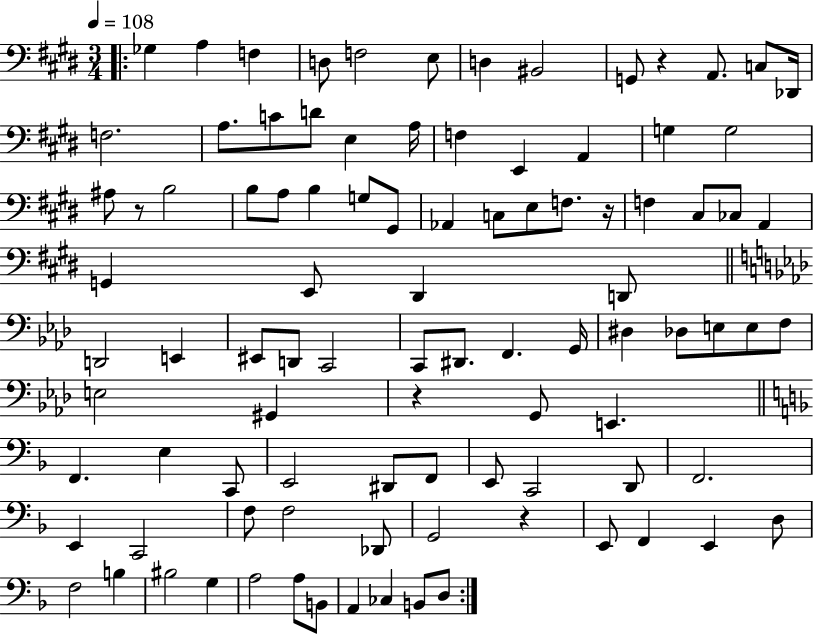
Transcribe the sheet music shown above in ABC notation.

X:1
T:
M:3/4
L:1/8
Q:1/4=108
K:E clef=bass
|: _G,2 A,2 =F,2 | =D, =F,4 E, | =D,2 ^B,,4 | =G,, z2 A,,3/2 =C, _D,,/2 |
=F,6 | A,3/2 =C =D E,2 A,/2 | =F,2 E,,2 A,,2 | =G,2 =G,4 |
^A, z B,4 | B, A, B,2 =G, ^G,, | _A,,2 =C, E, =F,3/2 z/2 | =F,2 C, _C, A,,2 |
=G,,2 E,, D,,2 =D,, ||
K:Ab clef=bass
=D,,4 =E,,2 | ^E,, =D,, C,,4 | C,, ^D,,3/2 F,,3 G,,/2 | ^D,2 _D, =E, =E, F, |
=E,4 ^G,,2 | z2 G,, =E,,3 ||
K:F clef=bass
F,,3 E,2 C,, | E,,4 ^D,, F,, | E,, C,,4 D,, | F,,6 |
E,,2 C,,4 | F, F,4 _D,, | G,,4 z2 | E,, F,,2 E,,2 D, |
F,4 =B,2 | ^B,4 G,2 | A,4 A, =B,, | A,,2 _C,2 =B,, D, :|